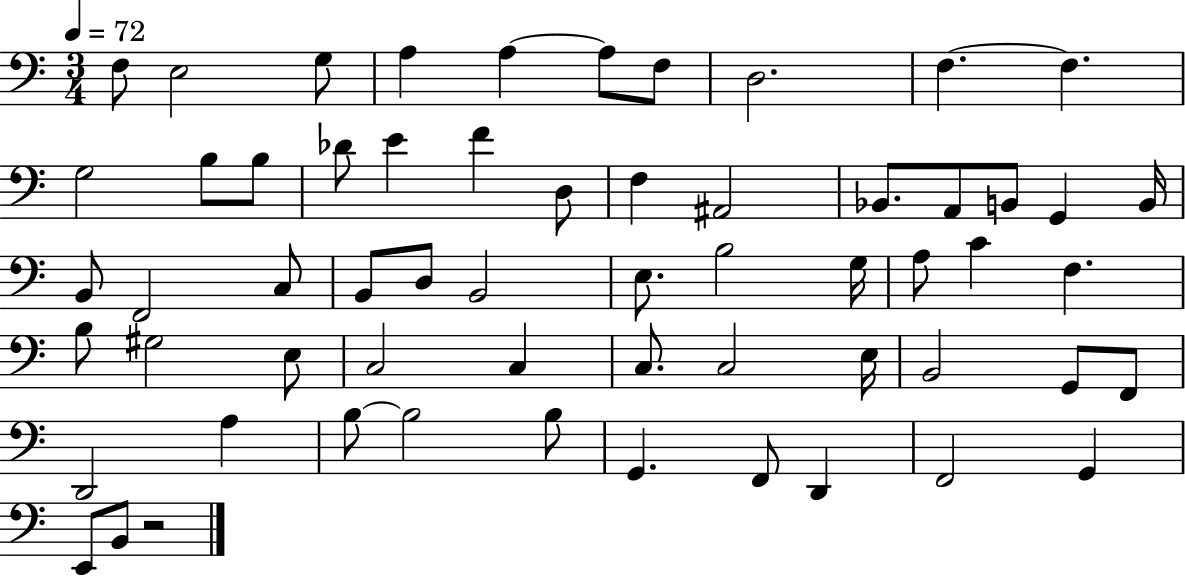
{
  \clef bass
  \numericTimeSignature
  \time 3/4
  \key c \major
  \tempo 4 = 72
  f8 e2 g8 | a4 a4~ a8 f8 | d2. | f4.~ f4. | \break g2 b8 b8 | des'8 e'4 f'4 d8 | f4 ais,2 | bes,8. a,8 b,8 g,4 b,16 | \break b,8 f,2 c8 | b,8 d8 b,2 | e8. b2 g16 | a8 c'4 f4. | \break b8 gis2 e8 | c2 c4 | c8. c2 e16 | b,2 g,8 f,8 | \break d,2 a4 | b8~ b2 b8 | g,4. f,8 d,4 | f,2 g,4 | \break e,8 b,8 r2 | \bar "|."
}